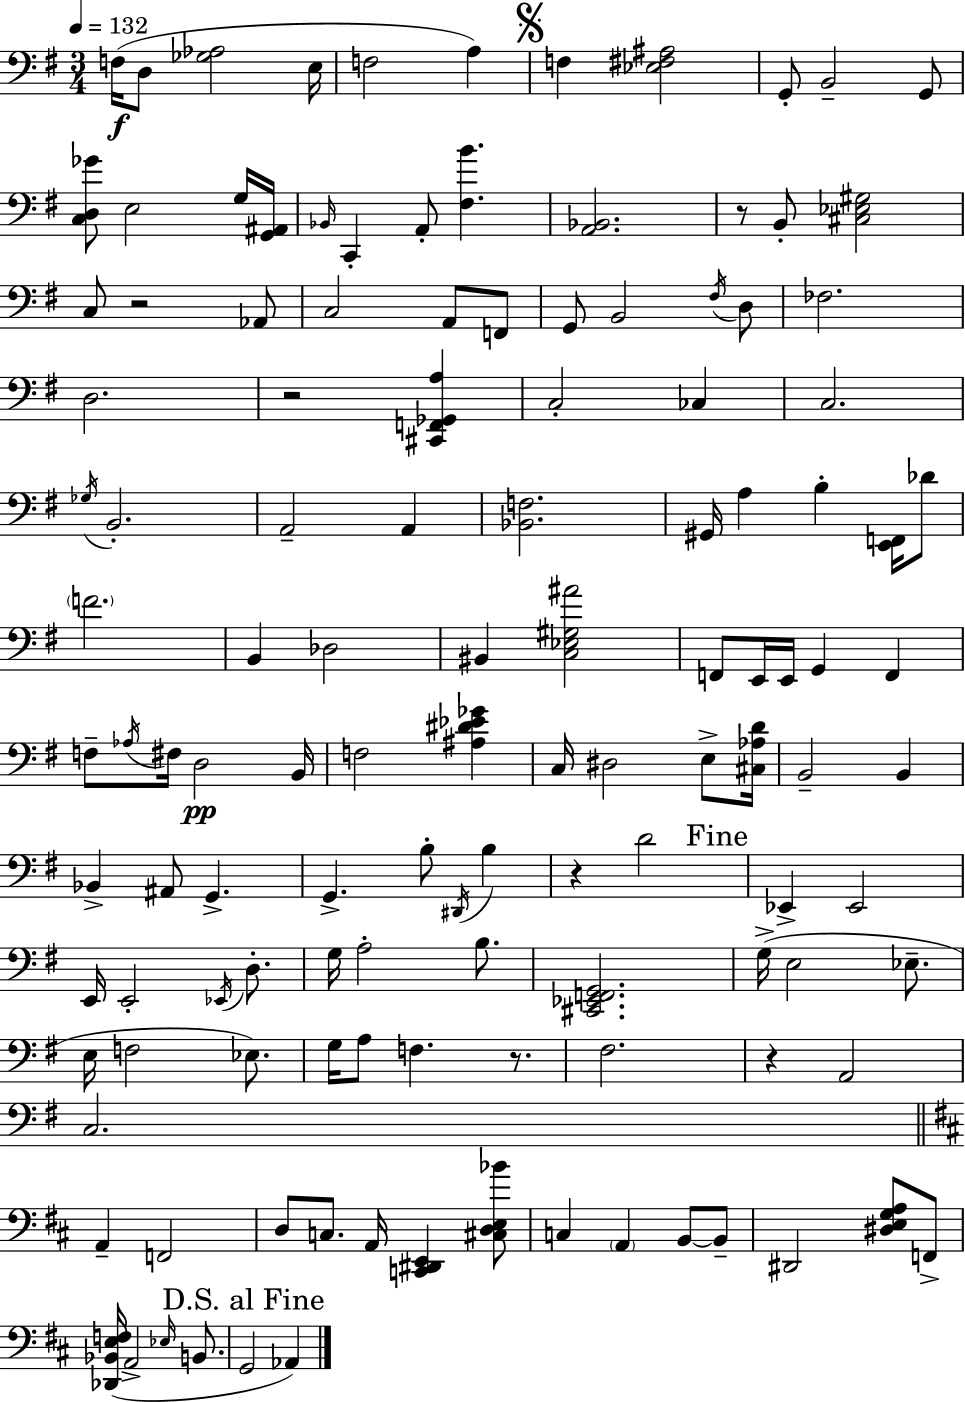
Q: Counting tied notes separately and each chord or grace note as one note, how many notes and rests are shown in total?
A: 126